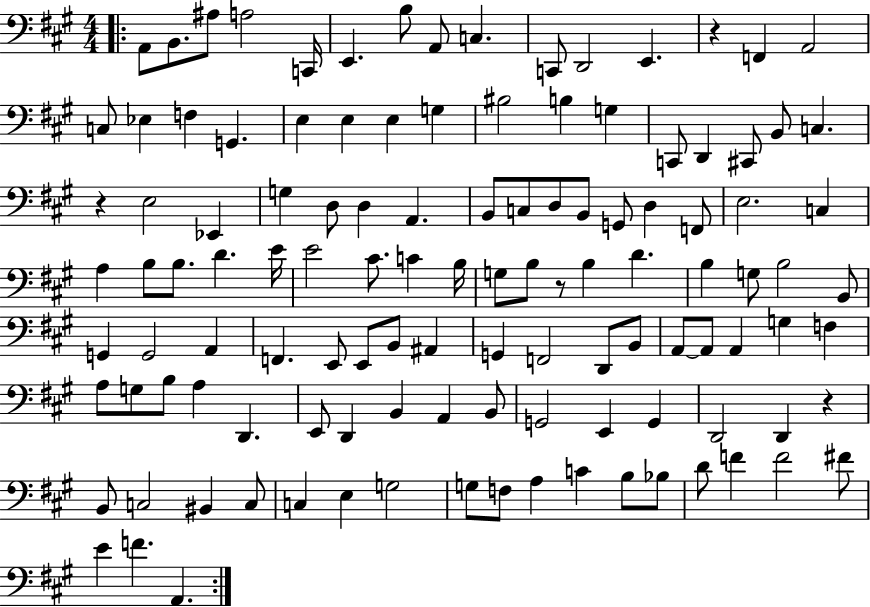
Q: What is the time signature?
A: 4/4